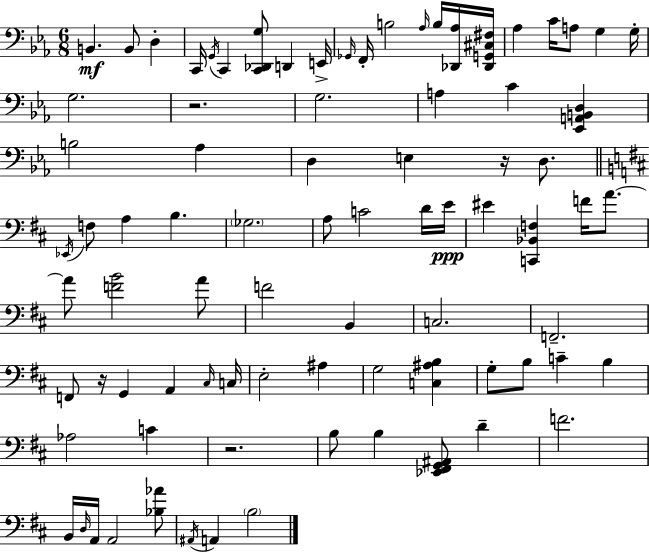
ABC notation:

X:1
T:
M:6/8
L:1/8
K:Cm clef=bass
!mf!=B,,3 =B,, .D,2 | C,,/2 {/G,,/2} C,,2 [C,,_D,,G,] =D,,2 !accent!=E,,/2 | {_G,,/2} .F,,/2 =B,4 {A,/2} =B,/2 [_D,,A,]/2 [_D,,=G,,^C,^F,]/2 | A,2 C/2 =A, G,2 .G,/2 |
G,6 | z6 | G,6 | =A,2 C2 [E,,=A,,=B,,D,]2 |
=B,4 A,2 | D,2 =E,2 z/2 D,3/2 ||
K:D clef=bass
{/_E,,/2} =F, A,2 B,3 | _G,6 | A, =C4 D/2 !ppp!E/2 | ^E2 [=C,,_B,,=F,]2 =F/2 A3/2- |
A [=FB]4 A | =F4 B,,2 | =C,6 | !tenuto!=F,,6 |
=F,, z/2 G,,2 A,,2 {C,/2} =C,/2 | .E,4 ^A,2 | G,4 [=C,^A,B,]2 | .G, B, !tenuto!=C2 B,2 |
_A,4 =C2 | z6 | B, B,2 [_E,,F,,G,,^A,,] !tenuto!D2 | =F6 |
B,,/2 {D,/2} A,,/2 A,,4 [_B,_A] | {/^A,,/2} =A,,2 B,4 |]